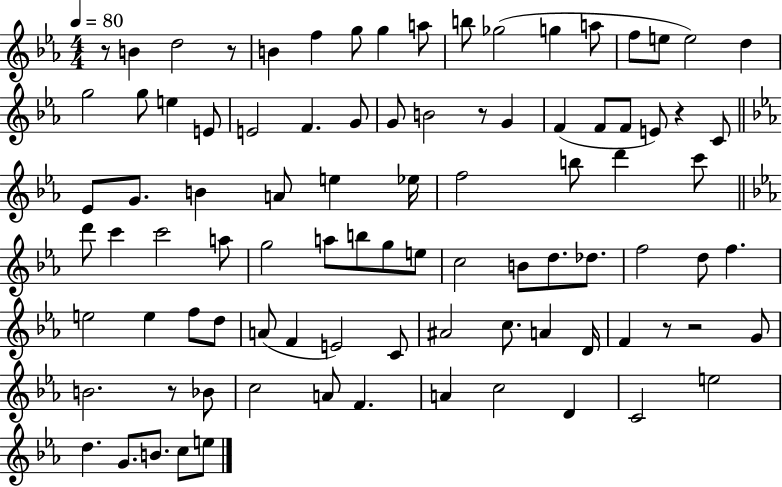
R/e B4/q D5/h R/e B4/q F5/q G5/e G5/q A5/e B5/e Gb5/h G5/q A5/e F5/e E5/e E5/h D5/q G5/h G5/e E5/q E4/e E4/h F4/q. G4/e G4/e B4/h R/e G4/q F4/q F4/e F4/e E4/e R/q C4/e Eb4/e G4/e. B4/q A4/e E5/q Eb5/s F5/h B5/e D6/q C6/e D6/e C6/q C6/h A5/e G5/h A5/e B5/e G5/e E5/e C5/h B4/e D5/e. Db5/e. F5/h D5/e F5/q. E5/h E5/q F5/e D5/e A4/e F4/q E4/h C4/e A#4/h C5/e. A4/q D4/s F4/q R/e R/h G4/e B4/h. R/e Bb4/e C5/h A4/e F4/q. A4/q C5/h D4/q C4/h E5/h D5/q. G4/e. B4/e. C5/e E5/e